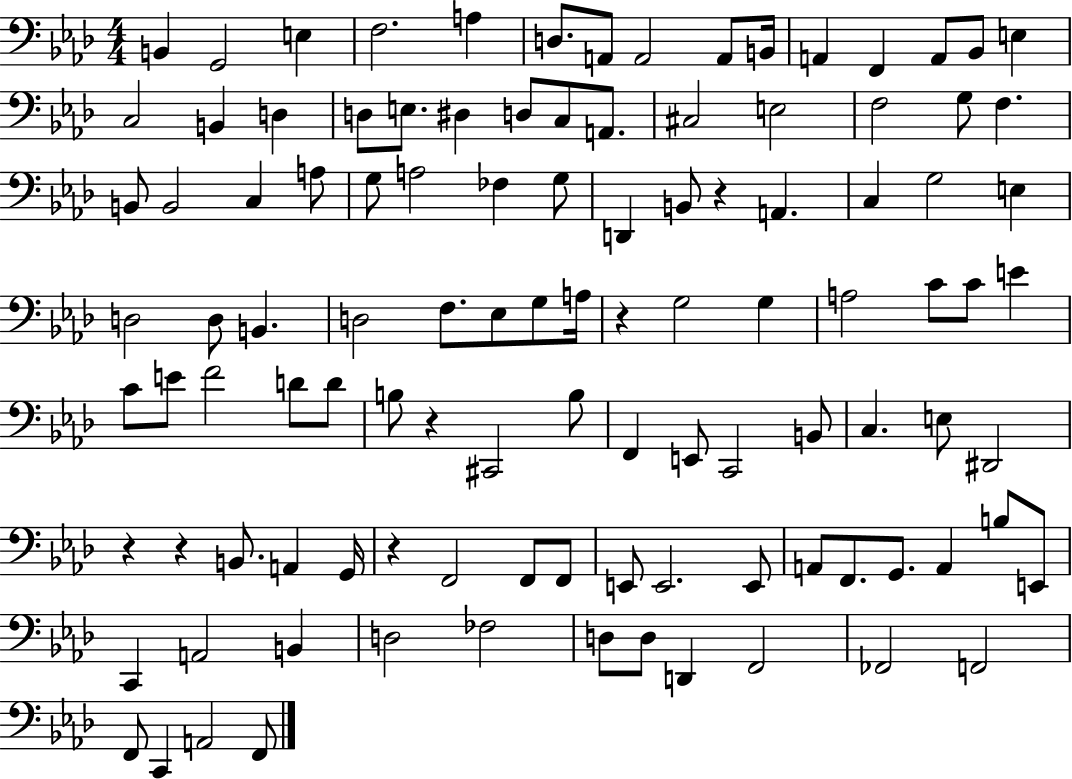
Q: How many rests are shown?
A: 6